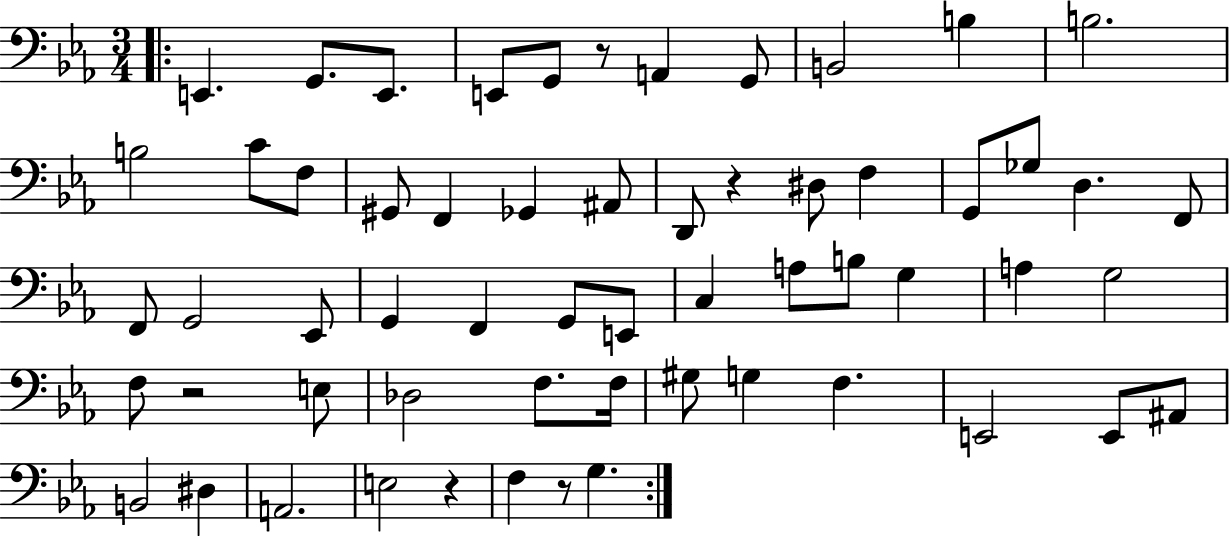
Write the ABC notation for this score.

X:1
T:
M:3/4
L:1/8
K:Eb clef=bass
|: =E,,3 G,,3/2 =E,,3/2 | =E,, G,, z =A,,2 G,, | =B,,4 =B,2 | =B,6 |
=B,4 C F, | ^G,, F,,2 _G,,2 ^A,, | D,, z2 ^D, F,2 | G,, _G, D,3 F,, |
F,, G,,4 E,, | G,,2 F,,2 G,, =E,, | C,2 =A, =B, G,2 | =A,2 G,4 |
F, z4 =E, | _D,4 F,3/2 F,/2 | ^G, =G,2 F,3 | =E,,4 =E,, ^A,, |
=B,,4 ^D,2 | =A,,6 | =E,4 z2 | F,2 z G,3 :|